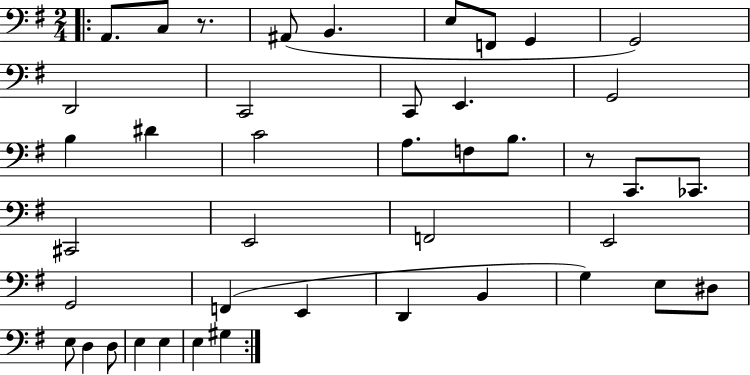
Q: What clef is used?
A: bass